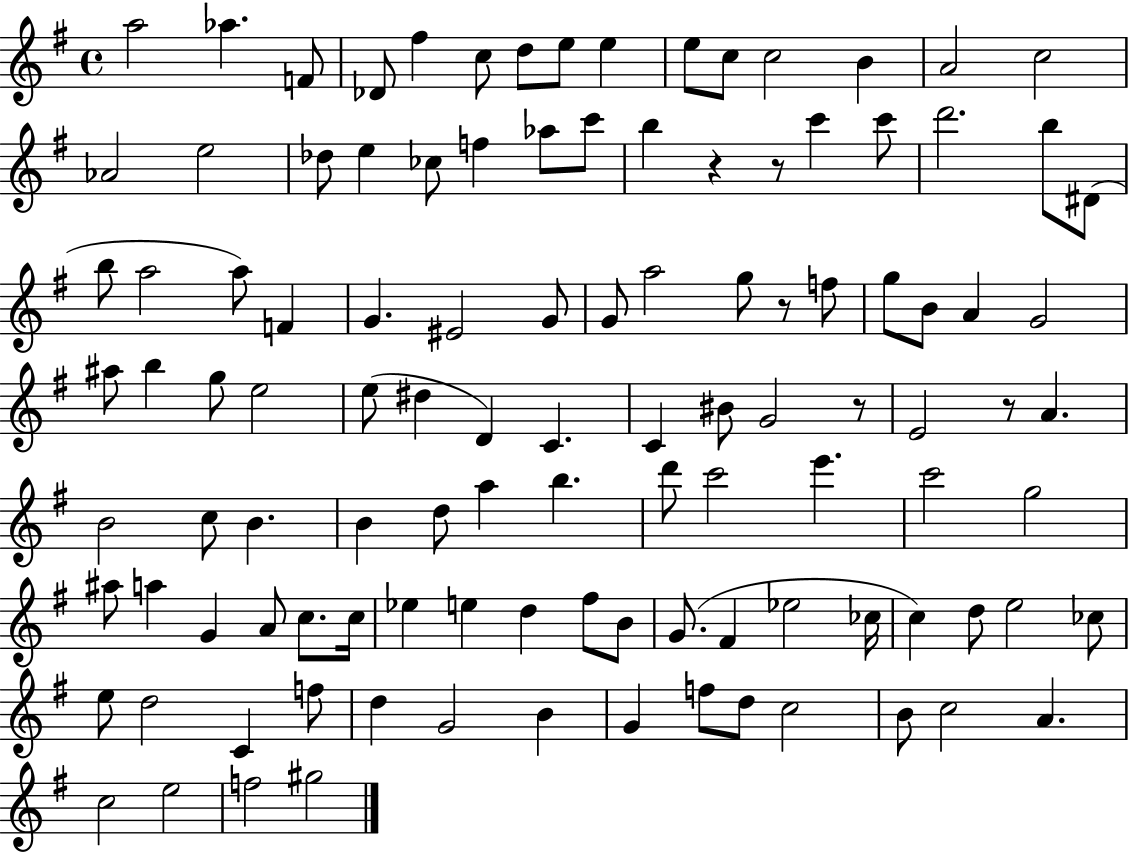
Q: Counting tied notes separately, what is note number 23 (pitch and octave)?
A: C6